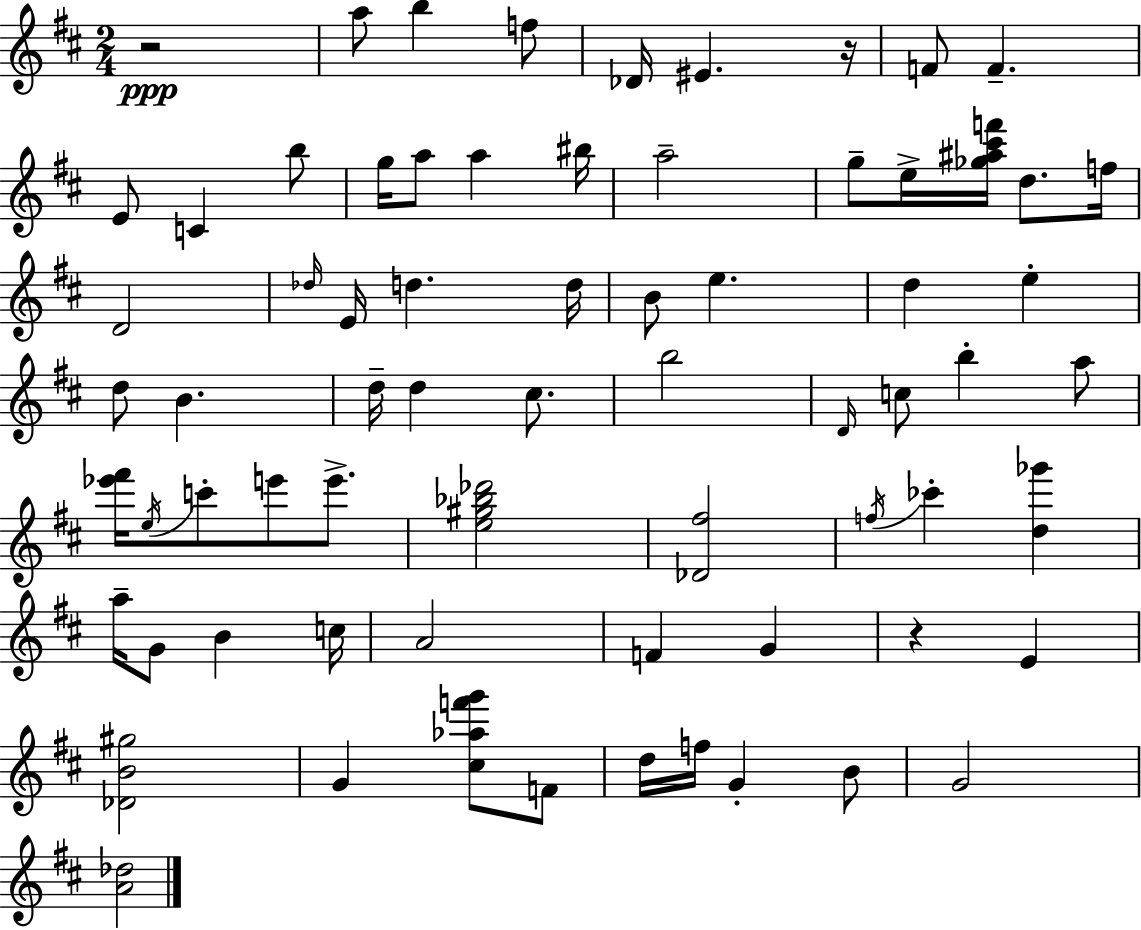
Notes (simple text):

R/h A5/e B5/q F5/e Db4/s E#4/q. R/s F4/e F4/q. E4/e C4/q B5/e G5/s A5/e A5/q B#5/s A5/h G5/e E5/s [Gb5,A#5,C#6,F6]/s D5/e. F5/s D4/h {Db5/s} E4/s D5/q. D5/s B4/e E5/q. D5/q E5/q D5/e B4/q. D5/s D5/q C#5/e. B5/h {D4/s} C5/e B5/q A5/e [Eb6,F#6]/s {E5/s} C6/e E6/e E6/e. [E5,G#5,Bb5,Db6]/h [Db4,F#5]/h {F5/s} Cb6/q [D5,Gb6]/q A5/s G4/e B4/q C5/s A4/h F4/q G4/q R/q E4/q [Db4,B4,G#5]/h G4/q [C#5,Ab5,F6,G6]/e F4/e D5/s F5/s G4/q B4/e G4/h [A4,Db5]/h